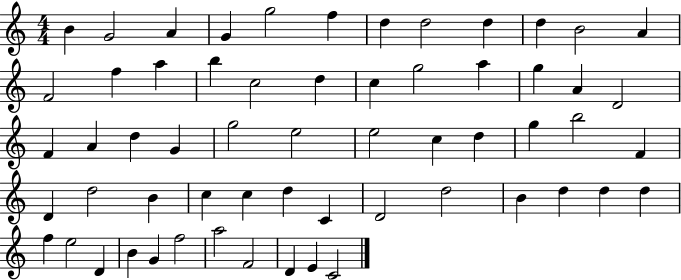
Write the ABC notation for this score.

X:1
T:
M:4/4
L:1/8
K:C
B2 G4 A2 | G2 g4 f2 | d2 d4 d2 | d2 B4 A2 |
F4 f2 a2 | b2 c4 d2 | c2 g4 a2 | g2 A2 D4 |
F2 A2 d2 G2 | g4 e4 | e4 c2 d2 | g2 b4 F2 |
D2 d4 B2 | c2 c2 d2 C2 | D4 d4 | B2 d2 d2 d2 |
f2 e4 D2 | B2 G2 f4 | a4 F4 | D2 E2 C4 |]